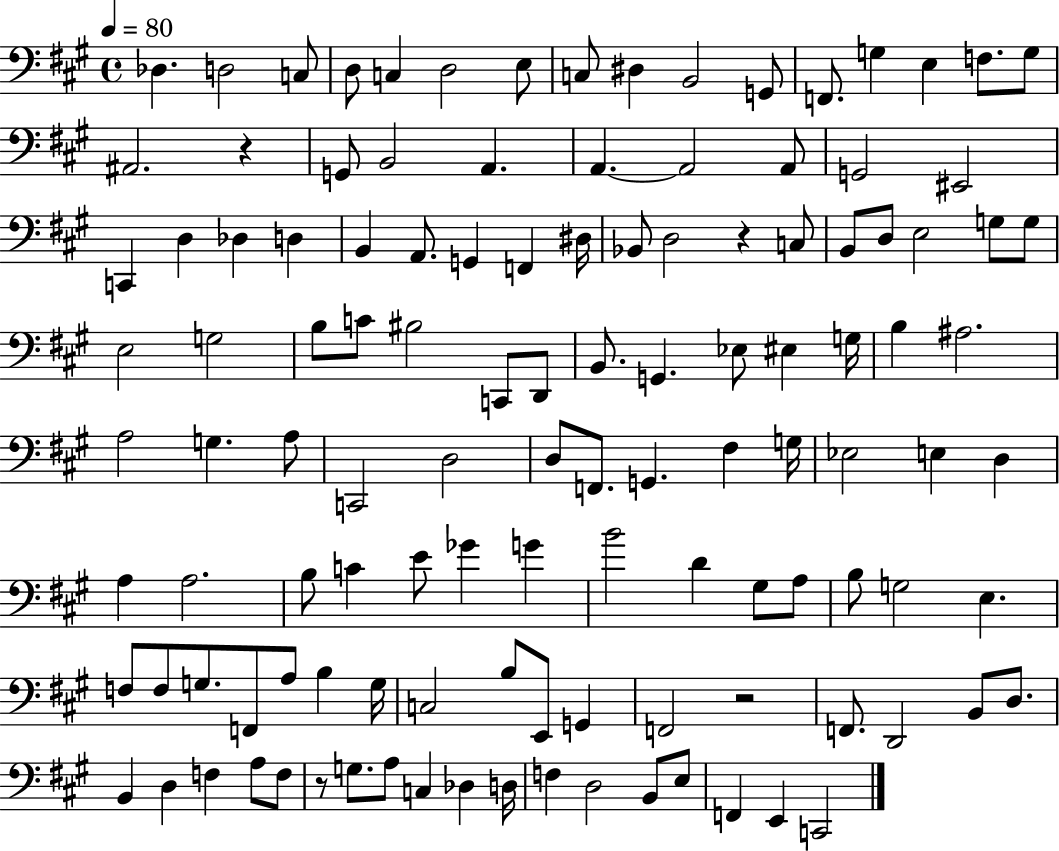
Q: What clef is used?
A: bass